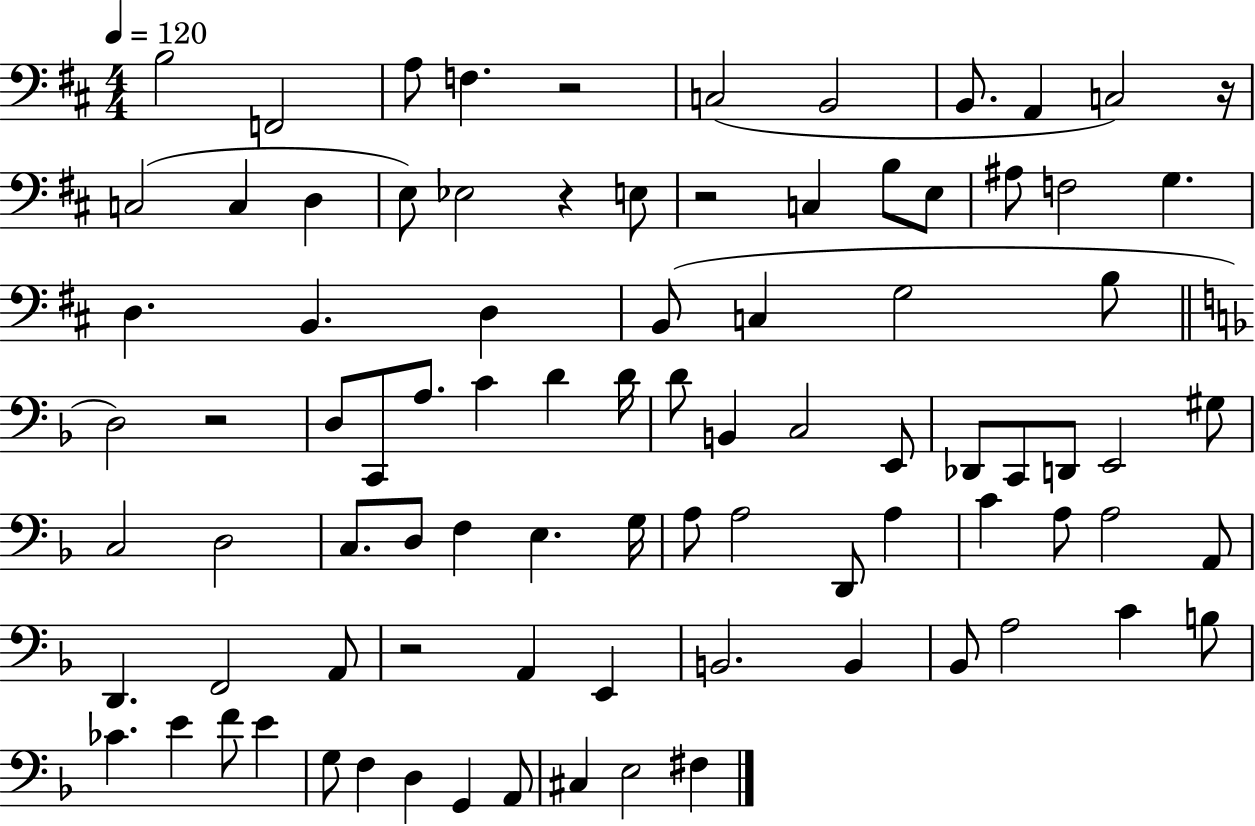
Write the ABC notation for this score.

X:1
T:
M:4/4
L:1/8
Q:1/4=120
K:D clef=bass
B,4 =F,,4 | A, =F,3 z4 | (=C,4 B,,4 | B,,3/2 A,,2 =C,4) z/2 |
(=C,4 =C,2 D,2 | E,) _E,4 z2 =E, | z4 =C,2 B, E, | ^A, =F,4 G,3 |
D,3 B,,3 D,2 | (B,, =C,2 G,4 B, ||
K:Dm clef=bass
D,4) z4 | D, C,, A,3/2 C2 D2 D/2 | D =B,,2 C,4 E,, | _D,, C,, =D,, E,,4 ^G, |
C,4 D,4 | C,3/2 D, F,2 E,3 G,/2 | A, A,4 D,, A,2 | C2 A, A,4 A,, |
D,,3 F,,4 A,, | z4 A,,2 E,,2 | =B,,6 =B,,2 | B,, A,4 C2 =B, |
_C3 E2 F E2 | G, F,2 D,2 G,,2 A,, | ^C,2 E,4 ^F,2 |]